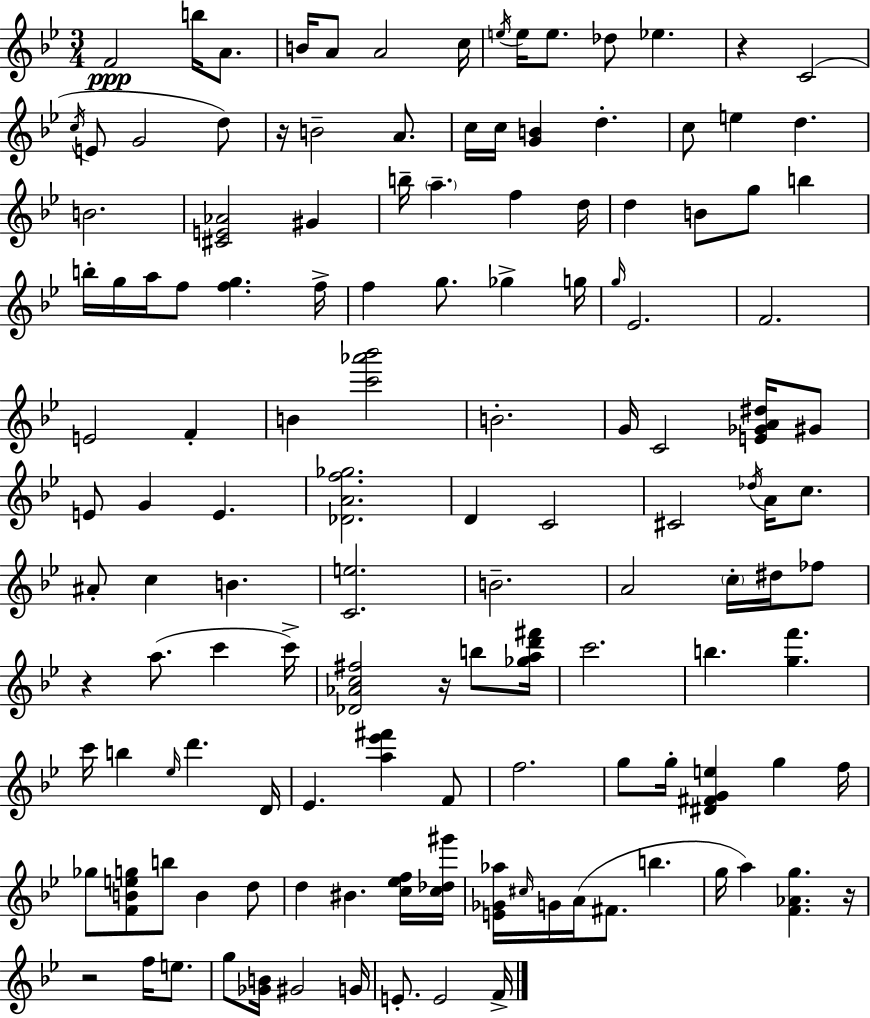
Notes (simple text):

F4/h B5/s A4/e. B4/s A4/e A4/h C5/s {E5/s} E5/s E5/e. Db5/e Eb5/q. R/q C4/h {C5/s} E4/e G4/h D5/e R/s B4/h A4/e. C5/s C5/s [G4,B4]/q D5/q. C5/e E5/q D5/q. B4/h. [C#4,E4,Ab4]/h G#4/q B5/s A5/q. F5/q D5/s D5/q B4/e G5/e B5/q B5/s G5/s A5/s F5/e [F5,G5]/q. F5/s F5/q G5/e. Gb5/q G5/s {G5/s} Eb4/h. F4/h. E4/h F4/q B4/q [C6,Ab6,Bb6]/h B4/h. G4/s C4/h [E4,Gb4,A4,D#5]/s G#4/e E4/e G4/q E4/q. [Db4,A4,F5,Gb5]/h. D4/q C4/h C#4/h {Db5/s} A4/s C5/e. A#4/e C5/q B4/q. [C4,E5]/h. B4/h. A4/h C5/s D#5/s Fb5/e R/q A5/e. C6/q C6/s [Db4,Ab4,C5,F#5]/h R/s B5/e [Gb5,A5,D6,F#6]/s C6/h. B5/q. [G5,F6]/q. C6/s B5/q {Eb5/s} D6/q. D4/s Eb4/q. [A5,Eb6,F#6]/q F4/e F5/h. G5/e G5/s [D#4,F#4,G4,E5]/q G5/q F5/s Gb5/e [F4,B4,E5,G5]/e B5/e B4/q D5/e D5/q B#4/q. [C5,Eb5,F5]/s [C5,Db5,G#6]/s [E4,Gb4,Ab5]/s {C#5/s} G4/s A4/s F#4/e. B5/q. G5/s A5/q [F4,Ab4,G5]/q. R/s R/h F5/s E5/e. G5/e [Gb4,B4]/s G#4/h G4/s E4/e. E4/h F4/s